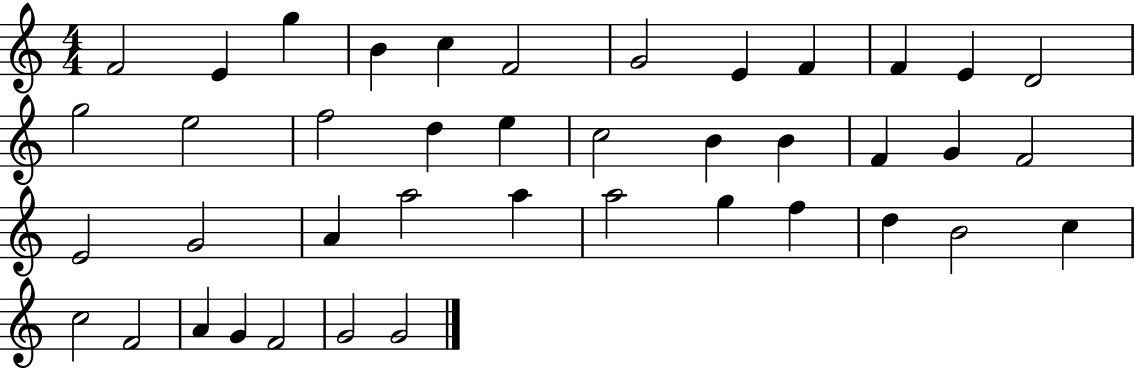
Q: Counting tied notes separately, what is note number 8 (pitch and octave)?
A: E4